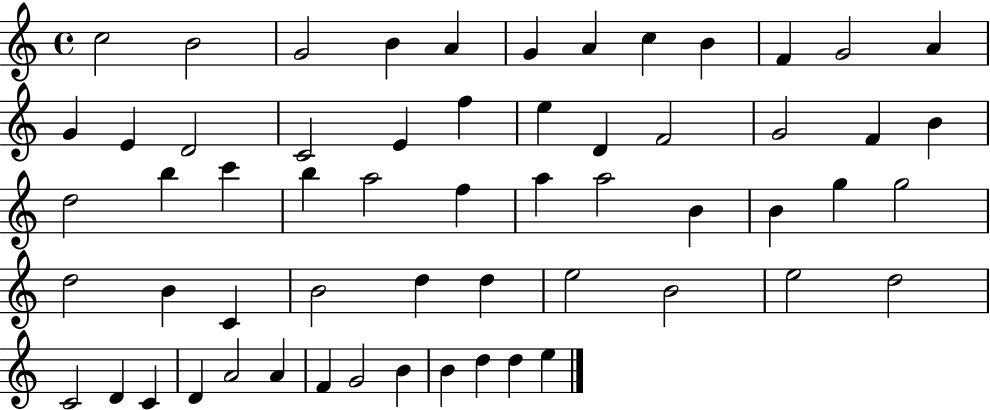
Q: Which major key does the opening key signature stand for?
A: C major